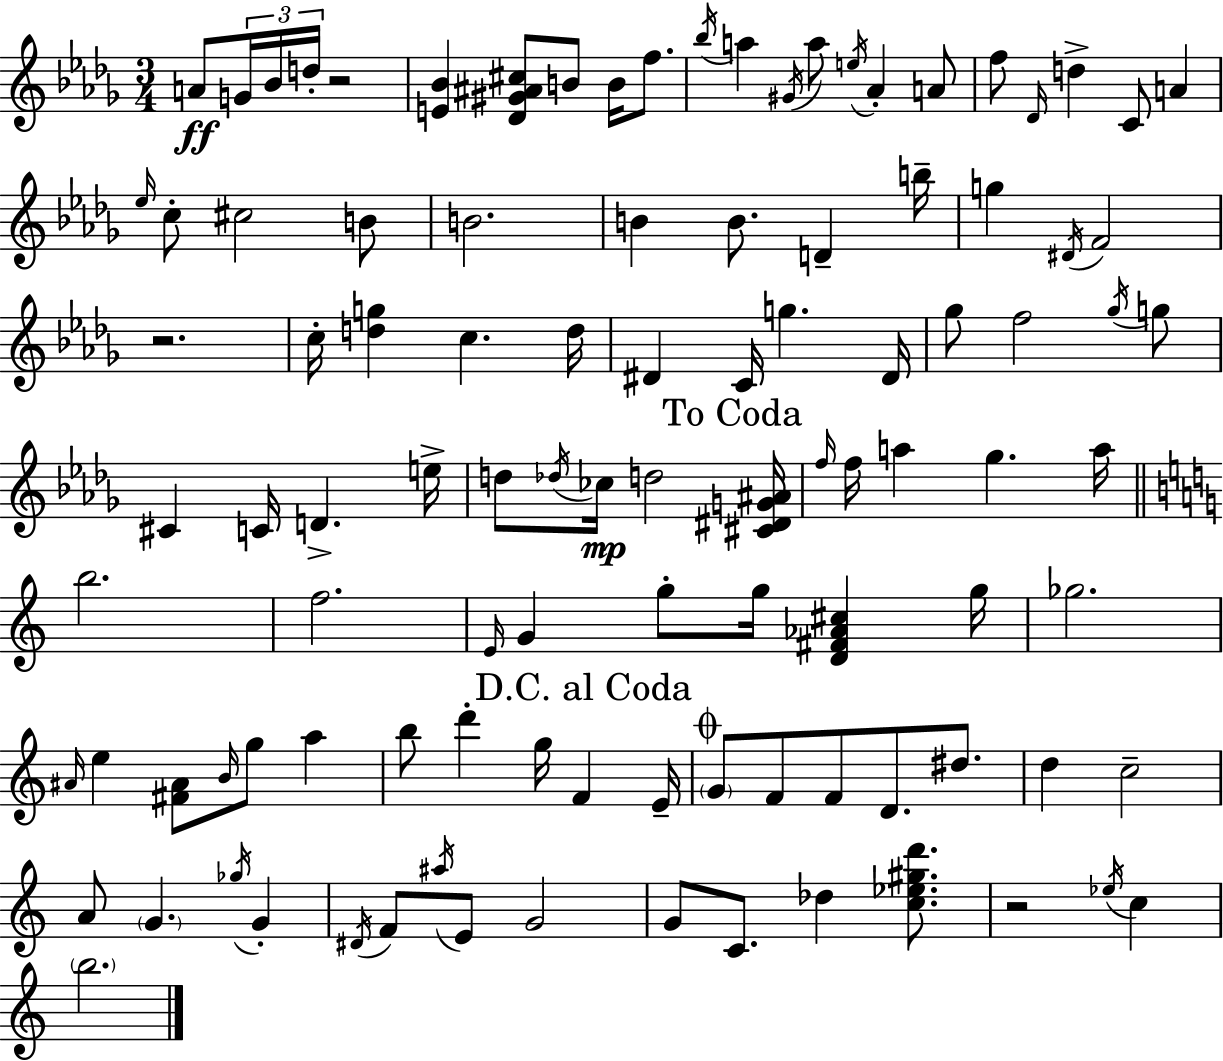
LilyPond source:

{
  \clef treble
  \numericTimeSignature
  \time 3/4
  \key bes \minor
  a'8\ff \tuplet 3/2 { g'16 bes'16 d''16-. } r2 | <e' bes'>4 <des' gis' ais' cis''>8 b'8 b'16 f''8. | \acciaccatura { bes''16 } a''4 \acciaccatura { gis'16 } a''8 \acciaccatura { e''16 } aes'4-. a'8 | f''8 \grace { des'16 } d''4-> c'8 a'4 | \break \grace { ees''16 } c''8-. cis''2 b'8 | b'2. | b'4 b'8. d'4-- b''16-- | g''4 \acciaccatura { dis'16 } f'2 | \break r2. | c''16-. <d'' g''>4 c''4. d''16 | dis'4 c'16 g''4. dis'16 | ges''8 f''2 \acciaccatura { ges''16 } g''8 | \break cis'4 c'16 d'4.-> e''16-> | d''8 \acciaccatura { des''16 }\mp ces''16 d''2 <cis' dis' g' ais'>16 | \once \override Score.RehearsalMark.break-visibility = #begin-of-line-invisible \once \override Score.RehearsalMark.self-alignment-X = #RIGHT \mark "To Coda" \grace { f''16 } f''16 a''4 ges''4. a''16 | \bar "||" \break \key c \major b''2. | f''2. | \grace { e'16 } g'4 g''8-. g''16 <d' fis' aes' cis''>4 g''16 | ges''2. | \break \grace { ais'16 } e''4 <fis' ais'>8 \grace { b'16 } g''8 a''4 | b''8 d'''4-. g''16 f'4 e'16-- | \once \override Score.RehearsalMark.break-visibility = #begin-of-line-invisible \once \override Score.RehearsalMark.self-alignment-X = #RIGHT \mark "D.C. al Coda" <>^\markup { \musicglyph "scripts.coda" } \parenthesize g'8 f'8 f'8 d'8. dis''8. | d''4 c''2-- | \break a'8 \parenthesize g'4. \acciaccatura { ges''16 } g'4-. | \acciaccatura { dis'16 } f'8 \acciaccatura { ais''16 } e'8 g'2 | g'8 c'8. des''4 <c'' ees'' gis'' d'''>8. | r2 \acciaccatura { ees''16 } c''4 | \break \parenthesize b''2. | \bar "|."
}